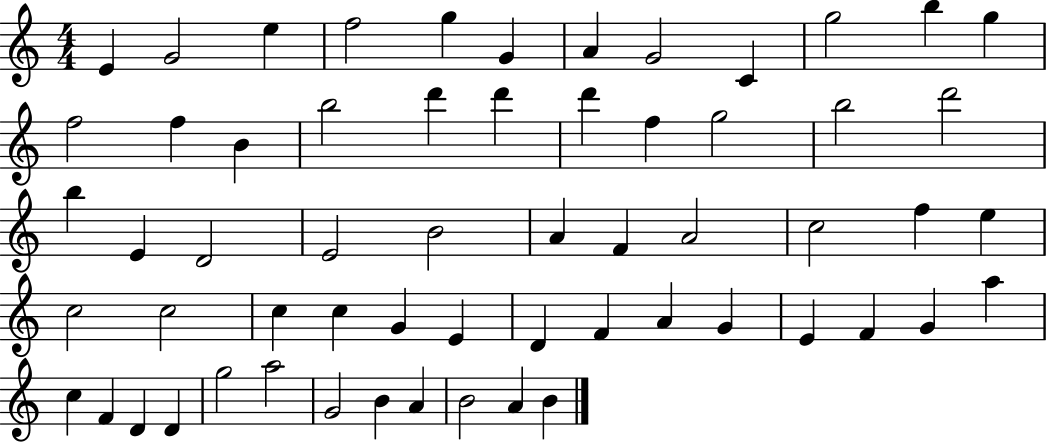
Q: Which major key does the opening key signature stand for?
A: C major